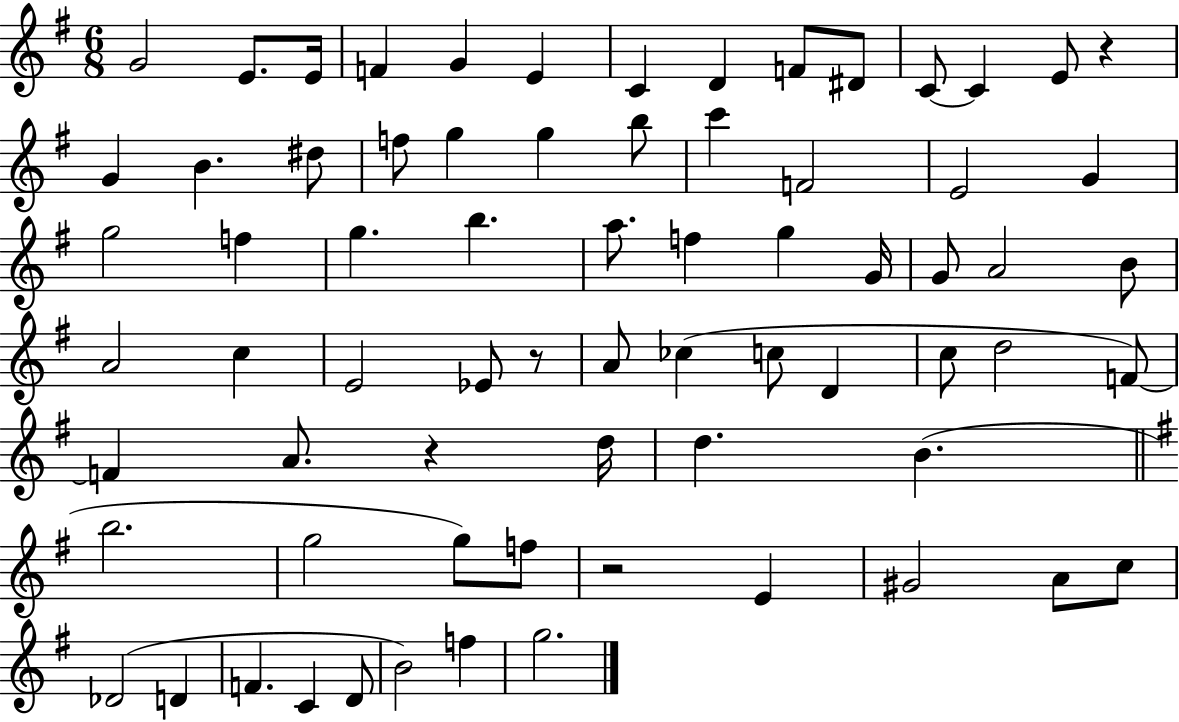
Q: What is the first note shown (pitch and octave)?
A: G4